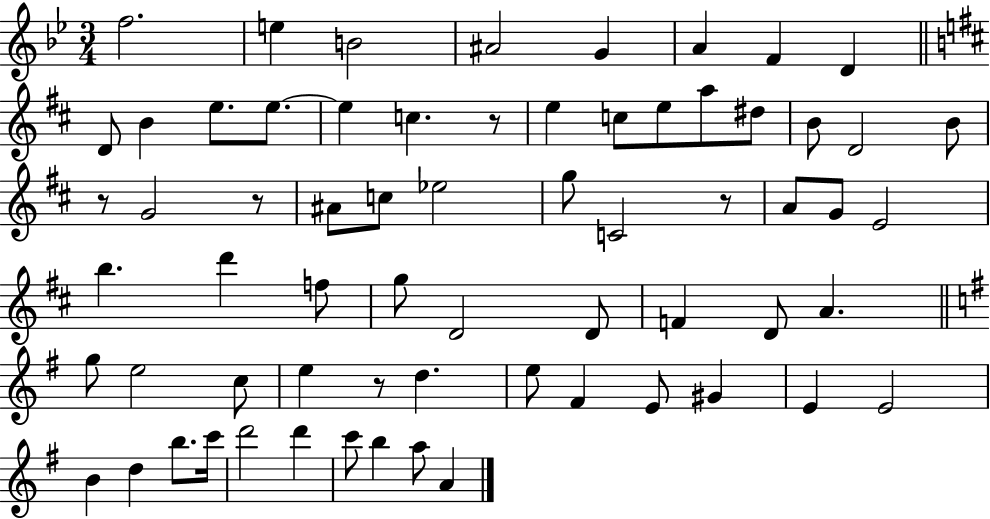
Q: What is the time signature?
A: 3/4